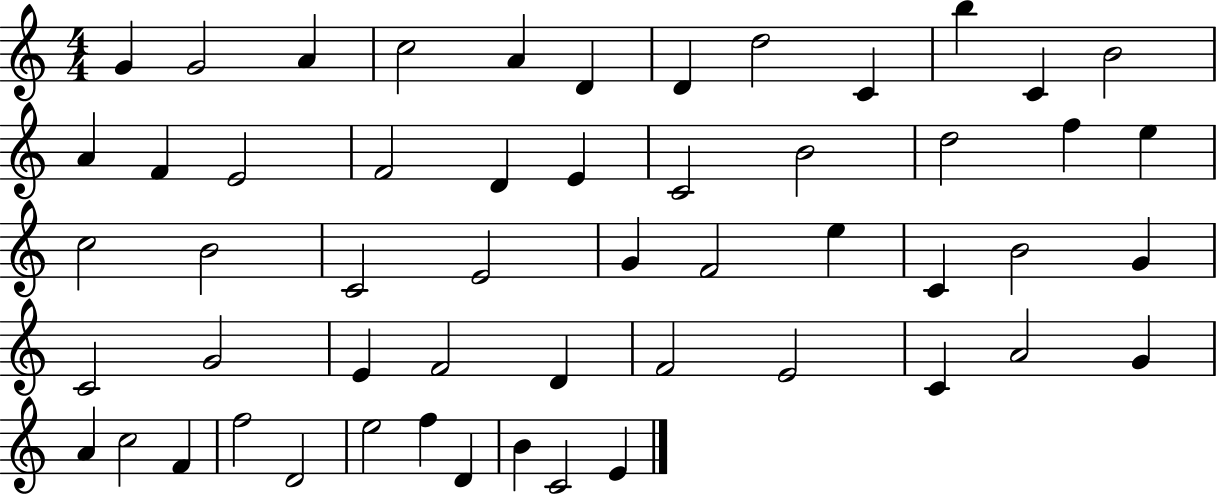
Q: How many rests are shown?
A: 0